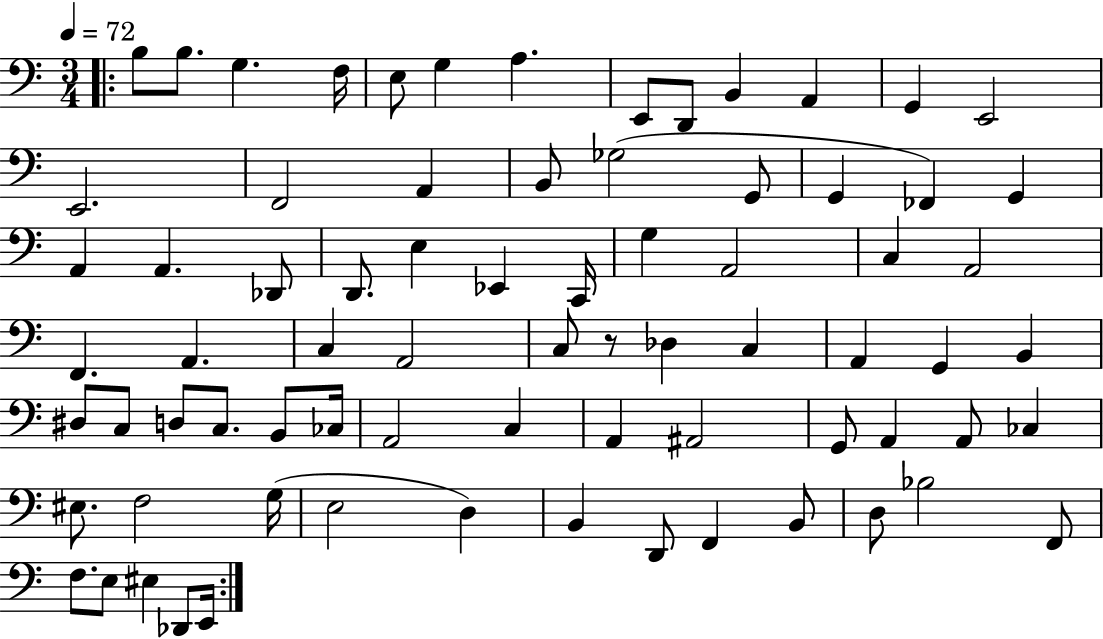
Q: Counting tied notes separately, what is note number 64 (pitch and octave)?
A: D2